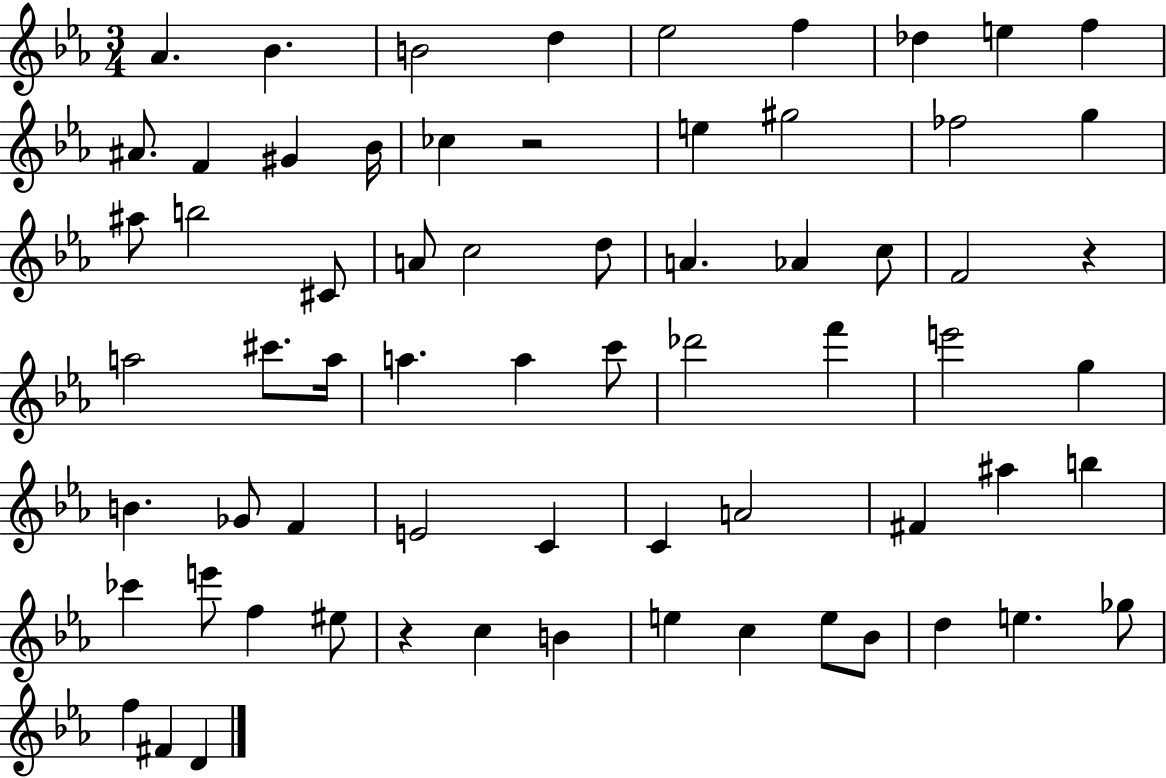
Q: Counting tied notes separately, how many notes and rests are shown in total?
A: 67